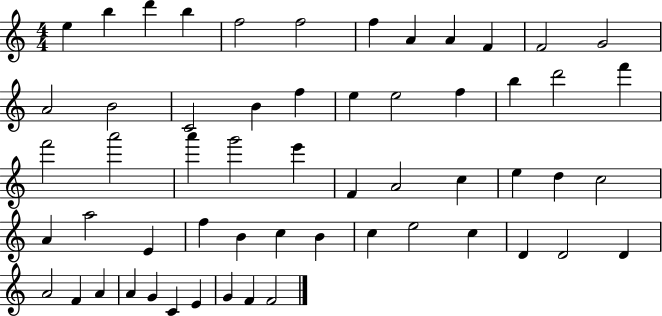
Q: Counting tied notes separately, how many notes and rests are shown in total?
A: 57